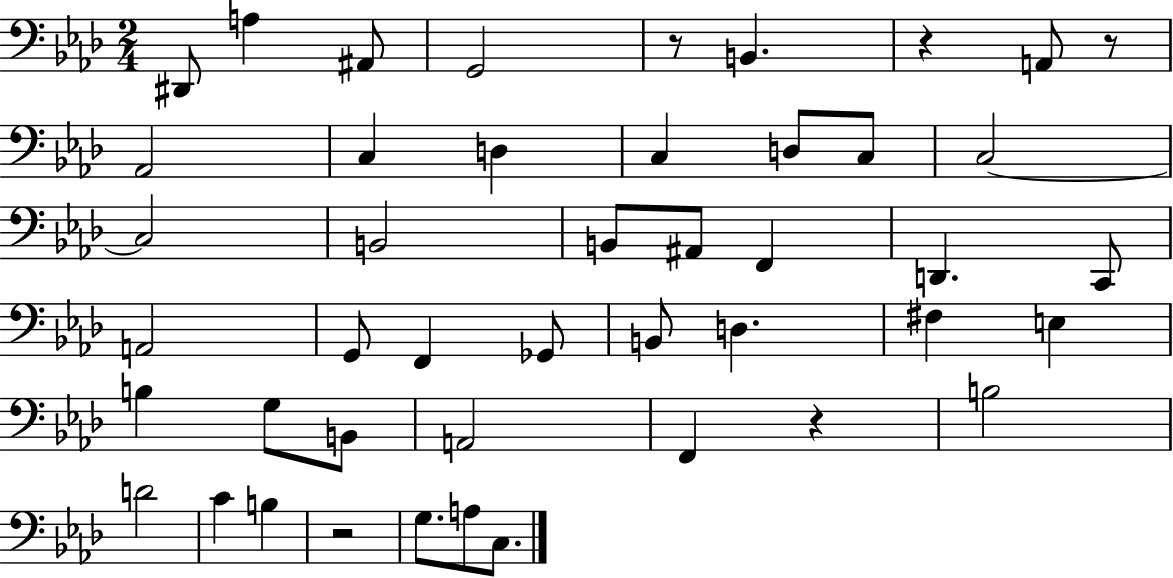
D#2/e A3/q A#2/e G2/h R/e B2/q. R/q A2/e R/e Ab2/h C3/q D3/q C3/q D3/e C3/e C3/h C3/h B2/h B2/e A#2/e F2/q D2/q. C2/e A2/h G2/e F2/q Gb2/e B2/e D3/q. F#3/q E3/q B3/q G3/e B2/e A2/h F2/q R/q B3/h D4/h C4/q B3/q R/h G3/e. A3/e C3/e.